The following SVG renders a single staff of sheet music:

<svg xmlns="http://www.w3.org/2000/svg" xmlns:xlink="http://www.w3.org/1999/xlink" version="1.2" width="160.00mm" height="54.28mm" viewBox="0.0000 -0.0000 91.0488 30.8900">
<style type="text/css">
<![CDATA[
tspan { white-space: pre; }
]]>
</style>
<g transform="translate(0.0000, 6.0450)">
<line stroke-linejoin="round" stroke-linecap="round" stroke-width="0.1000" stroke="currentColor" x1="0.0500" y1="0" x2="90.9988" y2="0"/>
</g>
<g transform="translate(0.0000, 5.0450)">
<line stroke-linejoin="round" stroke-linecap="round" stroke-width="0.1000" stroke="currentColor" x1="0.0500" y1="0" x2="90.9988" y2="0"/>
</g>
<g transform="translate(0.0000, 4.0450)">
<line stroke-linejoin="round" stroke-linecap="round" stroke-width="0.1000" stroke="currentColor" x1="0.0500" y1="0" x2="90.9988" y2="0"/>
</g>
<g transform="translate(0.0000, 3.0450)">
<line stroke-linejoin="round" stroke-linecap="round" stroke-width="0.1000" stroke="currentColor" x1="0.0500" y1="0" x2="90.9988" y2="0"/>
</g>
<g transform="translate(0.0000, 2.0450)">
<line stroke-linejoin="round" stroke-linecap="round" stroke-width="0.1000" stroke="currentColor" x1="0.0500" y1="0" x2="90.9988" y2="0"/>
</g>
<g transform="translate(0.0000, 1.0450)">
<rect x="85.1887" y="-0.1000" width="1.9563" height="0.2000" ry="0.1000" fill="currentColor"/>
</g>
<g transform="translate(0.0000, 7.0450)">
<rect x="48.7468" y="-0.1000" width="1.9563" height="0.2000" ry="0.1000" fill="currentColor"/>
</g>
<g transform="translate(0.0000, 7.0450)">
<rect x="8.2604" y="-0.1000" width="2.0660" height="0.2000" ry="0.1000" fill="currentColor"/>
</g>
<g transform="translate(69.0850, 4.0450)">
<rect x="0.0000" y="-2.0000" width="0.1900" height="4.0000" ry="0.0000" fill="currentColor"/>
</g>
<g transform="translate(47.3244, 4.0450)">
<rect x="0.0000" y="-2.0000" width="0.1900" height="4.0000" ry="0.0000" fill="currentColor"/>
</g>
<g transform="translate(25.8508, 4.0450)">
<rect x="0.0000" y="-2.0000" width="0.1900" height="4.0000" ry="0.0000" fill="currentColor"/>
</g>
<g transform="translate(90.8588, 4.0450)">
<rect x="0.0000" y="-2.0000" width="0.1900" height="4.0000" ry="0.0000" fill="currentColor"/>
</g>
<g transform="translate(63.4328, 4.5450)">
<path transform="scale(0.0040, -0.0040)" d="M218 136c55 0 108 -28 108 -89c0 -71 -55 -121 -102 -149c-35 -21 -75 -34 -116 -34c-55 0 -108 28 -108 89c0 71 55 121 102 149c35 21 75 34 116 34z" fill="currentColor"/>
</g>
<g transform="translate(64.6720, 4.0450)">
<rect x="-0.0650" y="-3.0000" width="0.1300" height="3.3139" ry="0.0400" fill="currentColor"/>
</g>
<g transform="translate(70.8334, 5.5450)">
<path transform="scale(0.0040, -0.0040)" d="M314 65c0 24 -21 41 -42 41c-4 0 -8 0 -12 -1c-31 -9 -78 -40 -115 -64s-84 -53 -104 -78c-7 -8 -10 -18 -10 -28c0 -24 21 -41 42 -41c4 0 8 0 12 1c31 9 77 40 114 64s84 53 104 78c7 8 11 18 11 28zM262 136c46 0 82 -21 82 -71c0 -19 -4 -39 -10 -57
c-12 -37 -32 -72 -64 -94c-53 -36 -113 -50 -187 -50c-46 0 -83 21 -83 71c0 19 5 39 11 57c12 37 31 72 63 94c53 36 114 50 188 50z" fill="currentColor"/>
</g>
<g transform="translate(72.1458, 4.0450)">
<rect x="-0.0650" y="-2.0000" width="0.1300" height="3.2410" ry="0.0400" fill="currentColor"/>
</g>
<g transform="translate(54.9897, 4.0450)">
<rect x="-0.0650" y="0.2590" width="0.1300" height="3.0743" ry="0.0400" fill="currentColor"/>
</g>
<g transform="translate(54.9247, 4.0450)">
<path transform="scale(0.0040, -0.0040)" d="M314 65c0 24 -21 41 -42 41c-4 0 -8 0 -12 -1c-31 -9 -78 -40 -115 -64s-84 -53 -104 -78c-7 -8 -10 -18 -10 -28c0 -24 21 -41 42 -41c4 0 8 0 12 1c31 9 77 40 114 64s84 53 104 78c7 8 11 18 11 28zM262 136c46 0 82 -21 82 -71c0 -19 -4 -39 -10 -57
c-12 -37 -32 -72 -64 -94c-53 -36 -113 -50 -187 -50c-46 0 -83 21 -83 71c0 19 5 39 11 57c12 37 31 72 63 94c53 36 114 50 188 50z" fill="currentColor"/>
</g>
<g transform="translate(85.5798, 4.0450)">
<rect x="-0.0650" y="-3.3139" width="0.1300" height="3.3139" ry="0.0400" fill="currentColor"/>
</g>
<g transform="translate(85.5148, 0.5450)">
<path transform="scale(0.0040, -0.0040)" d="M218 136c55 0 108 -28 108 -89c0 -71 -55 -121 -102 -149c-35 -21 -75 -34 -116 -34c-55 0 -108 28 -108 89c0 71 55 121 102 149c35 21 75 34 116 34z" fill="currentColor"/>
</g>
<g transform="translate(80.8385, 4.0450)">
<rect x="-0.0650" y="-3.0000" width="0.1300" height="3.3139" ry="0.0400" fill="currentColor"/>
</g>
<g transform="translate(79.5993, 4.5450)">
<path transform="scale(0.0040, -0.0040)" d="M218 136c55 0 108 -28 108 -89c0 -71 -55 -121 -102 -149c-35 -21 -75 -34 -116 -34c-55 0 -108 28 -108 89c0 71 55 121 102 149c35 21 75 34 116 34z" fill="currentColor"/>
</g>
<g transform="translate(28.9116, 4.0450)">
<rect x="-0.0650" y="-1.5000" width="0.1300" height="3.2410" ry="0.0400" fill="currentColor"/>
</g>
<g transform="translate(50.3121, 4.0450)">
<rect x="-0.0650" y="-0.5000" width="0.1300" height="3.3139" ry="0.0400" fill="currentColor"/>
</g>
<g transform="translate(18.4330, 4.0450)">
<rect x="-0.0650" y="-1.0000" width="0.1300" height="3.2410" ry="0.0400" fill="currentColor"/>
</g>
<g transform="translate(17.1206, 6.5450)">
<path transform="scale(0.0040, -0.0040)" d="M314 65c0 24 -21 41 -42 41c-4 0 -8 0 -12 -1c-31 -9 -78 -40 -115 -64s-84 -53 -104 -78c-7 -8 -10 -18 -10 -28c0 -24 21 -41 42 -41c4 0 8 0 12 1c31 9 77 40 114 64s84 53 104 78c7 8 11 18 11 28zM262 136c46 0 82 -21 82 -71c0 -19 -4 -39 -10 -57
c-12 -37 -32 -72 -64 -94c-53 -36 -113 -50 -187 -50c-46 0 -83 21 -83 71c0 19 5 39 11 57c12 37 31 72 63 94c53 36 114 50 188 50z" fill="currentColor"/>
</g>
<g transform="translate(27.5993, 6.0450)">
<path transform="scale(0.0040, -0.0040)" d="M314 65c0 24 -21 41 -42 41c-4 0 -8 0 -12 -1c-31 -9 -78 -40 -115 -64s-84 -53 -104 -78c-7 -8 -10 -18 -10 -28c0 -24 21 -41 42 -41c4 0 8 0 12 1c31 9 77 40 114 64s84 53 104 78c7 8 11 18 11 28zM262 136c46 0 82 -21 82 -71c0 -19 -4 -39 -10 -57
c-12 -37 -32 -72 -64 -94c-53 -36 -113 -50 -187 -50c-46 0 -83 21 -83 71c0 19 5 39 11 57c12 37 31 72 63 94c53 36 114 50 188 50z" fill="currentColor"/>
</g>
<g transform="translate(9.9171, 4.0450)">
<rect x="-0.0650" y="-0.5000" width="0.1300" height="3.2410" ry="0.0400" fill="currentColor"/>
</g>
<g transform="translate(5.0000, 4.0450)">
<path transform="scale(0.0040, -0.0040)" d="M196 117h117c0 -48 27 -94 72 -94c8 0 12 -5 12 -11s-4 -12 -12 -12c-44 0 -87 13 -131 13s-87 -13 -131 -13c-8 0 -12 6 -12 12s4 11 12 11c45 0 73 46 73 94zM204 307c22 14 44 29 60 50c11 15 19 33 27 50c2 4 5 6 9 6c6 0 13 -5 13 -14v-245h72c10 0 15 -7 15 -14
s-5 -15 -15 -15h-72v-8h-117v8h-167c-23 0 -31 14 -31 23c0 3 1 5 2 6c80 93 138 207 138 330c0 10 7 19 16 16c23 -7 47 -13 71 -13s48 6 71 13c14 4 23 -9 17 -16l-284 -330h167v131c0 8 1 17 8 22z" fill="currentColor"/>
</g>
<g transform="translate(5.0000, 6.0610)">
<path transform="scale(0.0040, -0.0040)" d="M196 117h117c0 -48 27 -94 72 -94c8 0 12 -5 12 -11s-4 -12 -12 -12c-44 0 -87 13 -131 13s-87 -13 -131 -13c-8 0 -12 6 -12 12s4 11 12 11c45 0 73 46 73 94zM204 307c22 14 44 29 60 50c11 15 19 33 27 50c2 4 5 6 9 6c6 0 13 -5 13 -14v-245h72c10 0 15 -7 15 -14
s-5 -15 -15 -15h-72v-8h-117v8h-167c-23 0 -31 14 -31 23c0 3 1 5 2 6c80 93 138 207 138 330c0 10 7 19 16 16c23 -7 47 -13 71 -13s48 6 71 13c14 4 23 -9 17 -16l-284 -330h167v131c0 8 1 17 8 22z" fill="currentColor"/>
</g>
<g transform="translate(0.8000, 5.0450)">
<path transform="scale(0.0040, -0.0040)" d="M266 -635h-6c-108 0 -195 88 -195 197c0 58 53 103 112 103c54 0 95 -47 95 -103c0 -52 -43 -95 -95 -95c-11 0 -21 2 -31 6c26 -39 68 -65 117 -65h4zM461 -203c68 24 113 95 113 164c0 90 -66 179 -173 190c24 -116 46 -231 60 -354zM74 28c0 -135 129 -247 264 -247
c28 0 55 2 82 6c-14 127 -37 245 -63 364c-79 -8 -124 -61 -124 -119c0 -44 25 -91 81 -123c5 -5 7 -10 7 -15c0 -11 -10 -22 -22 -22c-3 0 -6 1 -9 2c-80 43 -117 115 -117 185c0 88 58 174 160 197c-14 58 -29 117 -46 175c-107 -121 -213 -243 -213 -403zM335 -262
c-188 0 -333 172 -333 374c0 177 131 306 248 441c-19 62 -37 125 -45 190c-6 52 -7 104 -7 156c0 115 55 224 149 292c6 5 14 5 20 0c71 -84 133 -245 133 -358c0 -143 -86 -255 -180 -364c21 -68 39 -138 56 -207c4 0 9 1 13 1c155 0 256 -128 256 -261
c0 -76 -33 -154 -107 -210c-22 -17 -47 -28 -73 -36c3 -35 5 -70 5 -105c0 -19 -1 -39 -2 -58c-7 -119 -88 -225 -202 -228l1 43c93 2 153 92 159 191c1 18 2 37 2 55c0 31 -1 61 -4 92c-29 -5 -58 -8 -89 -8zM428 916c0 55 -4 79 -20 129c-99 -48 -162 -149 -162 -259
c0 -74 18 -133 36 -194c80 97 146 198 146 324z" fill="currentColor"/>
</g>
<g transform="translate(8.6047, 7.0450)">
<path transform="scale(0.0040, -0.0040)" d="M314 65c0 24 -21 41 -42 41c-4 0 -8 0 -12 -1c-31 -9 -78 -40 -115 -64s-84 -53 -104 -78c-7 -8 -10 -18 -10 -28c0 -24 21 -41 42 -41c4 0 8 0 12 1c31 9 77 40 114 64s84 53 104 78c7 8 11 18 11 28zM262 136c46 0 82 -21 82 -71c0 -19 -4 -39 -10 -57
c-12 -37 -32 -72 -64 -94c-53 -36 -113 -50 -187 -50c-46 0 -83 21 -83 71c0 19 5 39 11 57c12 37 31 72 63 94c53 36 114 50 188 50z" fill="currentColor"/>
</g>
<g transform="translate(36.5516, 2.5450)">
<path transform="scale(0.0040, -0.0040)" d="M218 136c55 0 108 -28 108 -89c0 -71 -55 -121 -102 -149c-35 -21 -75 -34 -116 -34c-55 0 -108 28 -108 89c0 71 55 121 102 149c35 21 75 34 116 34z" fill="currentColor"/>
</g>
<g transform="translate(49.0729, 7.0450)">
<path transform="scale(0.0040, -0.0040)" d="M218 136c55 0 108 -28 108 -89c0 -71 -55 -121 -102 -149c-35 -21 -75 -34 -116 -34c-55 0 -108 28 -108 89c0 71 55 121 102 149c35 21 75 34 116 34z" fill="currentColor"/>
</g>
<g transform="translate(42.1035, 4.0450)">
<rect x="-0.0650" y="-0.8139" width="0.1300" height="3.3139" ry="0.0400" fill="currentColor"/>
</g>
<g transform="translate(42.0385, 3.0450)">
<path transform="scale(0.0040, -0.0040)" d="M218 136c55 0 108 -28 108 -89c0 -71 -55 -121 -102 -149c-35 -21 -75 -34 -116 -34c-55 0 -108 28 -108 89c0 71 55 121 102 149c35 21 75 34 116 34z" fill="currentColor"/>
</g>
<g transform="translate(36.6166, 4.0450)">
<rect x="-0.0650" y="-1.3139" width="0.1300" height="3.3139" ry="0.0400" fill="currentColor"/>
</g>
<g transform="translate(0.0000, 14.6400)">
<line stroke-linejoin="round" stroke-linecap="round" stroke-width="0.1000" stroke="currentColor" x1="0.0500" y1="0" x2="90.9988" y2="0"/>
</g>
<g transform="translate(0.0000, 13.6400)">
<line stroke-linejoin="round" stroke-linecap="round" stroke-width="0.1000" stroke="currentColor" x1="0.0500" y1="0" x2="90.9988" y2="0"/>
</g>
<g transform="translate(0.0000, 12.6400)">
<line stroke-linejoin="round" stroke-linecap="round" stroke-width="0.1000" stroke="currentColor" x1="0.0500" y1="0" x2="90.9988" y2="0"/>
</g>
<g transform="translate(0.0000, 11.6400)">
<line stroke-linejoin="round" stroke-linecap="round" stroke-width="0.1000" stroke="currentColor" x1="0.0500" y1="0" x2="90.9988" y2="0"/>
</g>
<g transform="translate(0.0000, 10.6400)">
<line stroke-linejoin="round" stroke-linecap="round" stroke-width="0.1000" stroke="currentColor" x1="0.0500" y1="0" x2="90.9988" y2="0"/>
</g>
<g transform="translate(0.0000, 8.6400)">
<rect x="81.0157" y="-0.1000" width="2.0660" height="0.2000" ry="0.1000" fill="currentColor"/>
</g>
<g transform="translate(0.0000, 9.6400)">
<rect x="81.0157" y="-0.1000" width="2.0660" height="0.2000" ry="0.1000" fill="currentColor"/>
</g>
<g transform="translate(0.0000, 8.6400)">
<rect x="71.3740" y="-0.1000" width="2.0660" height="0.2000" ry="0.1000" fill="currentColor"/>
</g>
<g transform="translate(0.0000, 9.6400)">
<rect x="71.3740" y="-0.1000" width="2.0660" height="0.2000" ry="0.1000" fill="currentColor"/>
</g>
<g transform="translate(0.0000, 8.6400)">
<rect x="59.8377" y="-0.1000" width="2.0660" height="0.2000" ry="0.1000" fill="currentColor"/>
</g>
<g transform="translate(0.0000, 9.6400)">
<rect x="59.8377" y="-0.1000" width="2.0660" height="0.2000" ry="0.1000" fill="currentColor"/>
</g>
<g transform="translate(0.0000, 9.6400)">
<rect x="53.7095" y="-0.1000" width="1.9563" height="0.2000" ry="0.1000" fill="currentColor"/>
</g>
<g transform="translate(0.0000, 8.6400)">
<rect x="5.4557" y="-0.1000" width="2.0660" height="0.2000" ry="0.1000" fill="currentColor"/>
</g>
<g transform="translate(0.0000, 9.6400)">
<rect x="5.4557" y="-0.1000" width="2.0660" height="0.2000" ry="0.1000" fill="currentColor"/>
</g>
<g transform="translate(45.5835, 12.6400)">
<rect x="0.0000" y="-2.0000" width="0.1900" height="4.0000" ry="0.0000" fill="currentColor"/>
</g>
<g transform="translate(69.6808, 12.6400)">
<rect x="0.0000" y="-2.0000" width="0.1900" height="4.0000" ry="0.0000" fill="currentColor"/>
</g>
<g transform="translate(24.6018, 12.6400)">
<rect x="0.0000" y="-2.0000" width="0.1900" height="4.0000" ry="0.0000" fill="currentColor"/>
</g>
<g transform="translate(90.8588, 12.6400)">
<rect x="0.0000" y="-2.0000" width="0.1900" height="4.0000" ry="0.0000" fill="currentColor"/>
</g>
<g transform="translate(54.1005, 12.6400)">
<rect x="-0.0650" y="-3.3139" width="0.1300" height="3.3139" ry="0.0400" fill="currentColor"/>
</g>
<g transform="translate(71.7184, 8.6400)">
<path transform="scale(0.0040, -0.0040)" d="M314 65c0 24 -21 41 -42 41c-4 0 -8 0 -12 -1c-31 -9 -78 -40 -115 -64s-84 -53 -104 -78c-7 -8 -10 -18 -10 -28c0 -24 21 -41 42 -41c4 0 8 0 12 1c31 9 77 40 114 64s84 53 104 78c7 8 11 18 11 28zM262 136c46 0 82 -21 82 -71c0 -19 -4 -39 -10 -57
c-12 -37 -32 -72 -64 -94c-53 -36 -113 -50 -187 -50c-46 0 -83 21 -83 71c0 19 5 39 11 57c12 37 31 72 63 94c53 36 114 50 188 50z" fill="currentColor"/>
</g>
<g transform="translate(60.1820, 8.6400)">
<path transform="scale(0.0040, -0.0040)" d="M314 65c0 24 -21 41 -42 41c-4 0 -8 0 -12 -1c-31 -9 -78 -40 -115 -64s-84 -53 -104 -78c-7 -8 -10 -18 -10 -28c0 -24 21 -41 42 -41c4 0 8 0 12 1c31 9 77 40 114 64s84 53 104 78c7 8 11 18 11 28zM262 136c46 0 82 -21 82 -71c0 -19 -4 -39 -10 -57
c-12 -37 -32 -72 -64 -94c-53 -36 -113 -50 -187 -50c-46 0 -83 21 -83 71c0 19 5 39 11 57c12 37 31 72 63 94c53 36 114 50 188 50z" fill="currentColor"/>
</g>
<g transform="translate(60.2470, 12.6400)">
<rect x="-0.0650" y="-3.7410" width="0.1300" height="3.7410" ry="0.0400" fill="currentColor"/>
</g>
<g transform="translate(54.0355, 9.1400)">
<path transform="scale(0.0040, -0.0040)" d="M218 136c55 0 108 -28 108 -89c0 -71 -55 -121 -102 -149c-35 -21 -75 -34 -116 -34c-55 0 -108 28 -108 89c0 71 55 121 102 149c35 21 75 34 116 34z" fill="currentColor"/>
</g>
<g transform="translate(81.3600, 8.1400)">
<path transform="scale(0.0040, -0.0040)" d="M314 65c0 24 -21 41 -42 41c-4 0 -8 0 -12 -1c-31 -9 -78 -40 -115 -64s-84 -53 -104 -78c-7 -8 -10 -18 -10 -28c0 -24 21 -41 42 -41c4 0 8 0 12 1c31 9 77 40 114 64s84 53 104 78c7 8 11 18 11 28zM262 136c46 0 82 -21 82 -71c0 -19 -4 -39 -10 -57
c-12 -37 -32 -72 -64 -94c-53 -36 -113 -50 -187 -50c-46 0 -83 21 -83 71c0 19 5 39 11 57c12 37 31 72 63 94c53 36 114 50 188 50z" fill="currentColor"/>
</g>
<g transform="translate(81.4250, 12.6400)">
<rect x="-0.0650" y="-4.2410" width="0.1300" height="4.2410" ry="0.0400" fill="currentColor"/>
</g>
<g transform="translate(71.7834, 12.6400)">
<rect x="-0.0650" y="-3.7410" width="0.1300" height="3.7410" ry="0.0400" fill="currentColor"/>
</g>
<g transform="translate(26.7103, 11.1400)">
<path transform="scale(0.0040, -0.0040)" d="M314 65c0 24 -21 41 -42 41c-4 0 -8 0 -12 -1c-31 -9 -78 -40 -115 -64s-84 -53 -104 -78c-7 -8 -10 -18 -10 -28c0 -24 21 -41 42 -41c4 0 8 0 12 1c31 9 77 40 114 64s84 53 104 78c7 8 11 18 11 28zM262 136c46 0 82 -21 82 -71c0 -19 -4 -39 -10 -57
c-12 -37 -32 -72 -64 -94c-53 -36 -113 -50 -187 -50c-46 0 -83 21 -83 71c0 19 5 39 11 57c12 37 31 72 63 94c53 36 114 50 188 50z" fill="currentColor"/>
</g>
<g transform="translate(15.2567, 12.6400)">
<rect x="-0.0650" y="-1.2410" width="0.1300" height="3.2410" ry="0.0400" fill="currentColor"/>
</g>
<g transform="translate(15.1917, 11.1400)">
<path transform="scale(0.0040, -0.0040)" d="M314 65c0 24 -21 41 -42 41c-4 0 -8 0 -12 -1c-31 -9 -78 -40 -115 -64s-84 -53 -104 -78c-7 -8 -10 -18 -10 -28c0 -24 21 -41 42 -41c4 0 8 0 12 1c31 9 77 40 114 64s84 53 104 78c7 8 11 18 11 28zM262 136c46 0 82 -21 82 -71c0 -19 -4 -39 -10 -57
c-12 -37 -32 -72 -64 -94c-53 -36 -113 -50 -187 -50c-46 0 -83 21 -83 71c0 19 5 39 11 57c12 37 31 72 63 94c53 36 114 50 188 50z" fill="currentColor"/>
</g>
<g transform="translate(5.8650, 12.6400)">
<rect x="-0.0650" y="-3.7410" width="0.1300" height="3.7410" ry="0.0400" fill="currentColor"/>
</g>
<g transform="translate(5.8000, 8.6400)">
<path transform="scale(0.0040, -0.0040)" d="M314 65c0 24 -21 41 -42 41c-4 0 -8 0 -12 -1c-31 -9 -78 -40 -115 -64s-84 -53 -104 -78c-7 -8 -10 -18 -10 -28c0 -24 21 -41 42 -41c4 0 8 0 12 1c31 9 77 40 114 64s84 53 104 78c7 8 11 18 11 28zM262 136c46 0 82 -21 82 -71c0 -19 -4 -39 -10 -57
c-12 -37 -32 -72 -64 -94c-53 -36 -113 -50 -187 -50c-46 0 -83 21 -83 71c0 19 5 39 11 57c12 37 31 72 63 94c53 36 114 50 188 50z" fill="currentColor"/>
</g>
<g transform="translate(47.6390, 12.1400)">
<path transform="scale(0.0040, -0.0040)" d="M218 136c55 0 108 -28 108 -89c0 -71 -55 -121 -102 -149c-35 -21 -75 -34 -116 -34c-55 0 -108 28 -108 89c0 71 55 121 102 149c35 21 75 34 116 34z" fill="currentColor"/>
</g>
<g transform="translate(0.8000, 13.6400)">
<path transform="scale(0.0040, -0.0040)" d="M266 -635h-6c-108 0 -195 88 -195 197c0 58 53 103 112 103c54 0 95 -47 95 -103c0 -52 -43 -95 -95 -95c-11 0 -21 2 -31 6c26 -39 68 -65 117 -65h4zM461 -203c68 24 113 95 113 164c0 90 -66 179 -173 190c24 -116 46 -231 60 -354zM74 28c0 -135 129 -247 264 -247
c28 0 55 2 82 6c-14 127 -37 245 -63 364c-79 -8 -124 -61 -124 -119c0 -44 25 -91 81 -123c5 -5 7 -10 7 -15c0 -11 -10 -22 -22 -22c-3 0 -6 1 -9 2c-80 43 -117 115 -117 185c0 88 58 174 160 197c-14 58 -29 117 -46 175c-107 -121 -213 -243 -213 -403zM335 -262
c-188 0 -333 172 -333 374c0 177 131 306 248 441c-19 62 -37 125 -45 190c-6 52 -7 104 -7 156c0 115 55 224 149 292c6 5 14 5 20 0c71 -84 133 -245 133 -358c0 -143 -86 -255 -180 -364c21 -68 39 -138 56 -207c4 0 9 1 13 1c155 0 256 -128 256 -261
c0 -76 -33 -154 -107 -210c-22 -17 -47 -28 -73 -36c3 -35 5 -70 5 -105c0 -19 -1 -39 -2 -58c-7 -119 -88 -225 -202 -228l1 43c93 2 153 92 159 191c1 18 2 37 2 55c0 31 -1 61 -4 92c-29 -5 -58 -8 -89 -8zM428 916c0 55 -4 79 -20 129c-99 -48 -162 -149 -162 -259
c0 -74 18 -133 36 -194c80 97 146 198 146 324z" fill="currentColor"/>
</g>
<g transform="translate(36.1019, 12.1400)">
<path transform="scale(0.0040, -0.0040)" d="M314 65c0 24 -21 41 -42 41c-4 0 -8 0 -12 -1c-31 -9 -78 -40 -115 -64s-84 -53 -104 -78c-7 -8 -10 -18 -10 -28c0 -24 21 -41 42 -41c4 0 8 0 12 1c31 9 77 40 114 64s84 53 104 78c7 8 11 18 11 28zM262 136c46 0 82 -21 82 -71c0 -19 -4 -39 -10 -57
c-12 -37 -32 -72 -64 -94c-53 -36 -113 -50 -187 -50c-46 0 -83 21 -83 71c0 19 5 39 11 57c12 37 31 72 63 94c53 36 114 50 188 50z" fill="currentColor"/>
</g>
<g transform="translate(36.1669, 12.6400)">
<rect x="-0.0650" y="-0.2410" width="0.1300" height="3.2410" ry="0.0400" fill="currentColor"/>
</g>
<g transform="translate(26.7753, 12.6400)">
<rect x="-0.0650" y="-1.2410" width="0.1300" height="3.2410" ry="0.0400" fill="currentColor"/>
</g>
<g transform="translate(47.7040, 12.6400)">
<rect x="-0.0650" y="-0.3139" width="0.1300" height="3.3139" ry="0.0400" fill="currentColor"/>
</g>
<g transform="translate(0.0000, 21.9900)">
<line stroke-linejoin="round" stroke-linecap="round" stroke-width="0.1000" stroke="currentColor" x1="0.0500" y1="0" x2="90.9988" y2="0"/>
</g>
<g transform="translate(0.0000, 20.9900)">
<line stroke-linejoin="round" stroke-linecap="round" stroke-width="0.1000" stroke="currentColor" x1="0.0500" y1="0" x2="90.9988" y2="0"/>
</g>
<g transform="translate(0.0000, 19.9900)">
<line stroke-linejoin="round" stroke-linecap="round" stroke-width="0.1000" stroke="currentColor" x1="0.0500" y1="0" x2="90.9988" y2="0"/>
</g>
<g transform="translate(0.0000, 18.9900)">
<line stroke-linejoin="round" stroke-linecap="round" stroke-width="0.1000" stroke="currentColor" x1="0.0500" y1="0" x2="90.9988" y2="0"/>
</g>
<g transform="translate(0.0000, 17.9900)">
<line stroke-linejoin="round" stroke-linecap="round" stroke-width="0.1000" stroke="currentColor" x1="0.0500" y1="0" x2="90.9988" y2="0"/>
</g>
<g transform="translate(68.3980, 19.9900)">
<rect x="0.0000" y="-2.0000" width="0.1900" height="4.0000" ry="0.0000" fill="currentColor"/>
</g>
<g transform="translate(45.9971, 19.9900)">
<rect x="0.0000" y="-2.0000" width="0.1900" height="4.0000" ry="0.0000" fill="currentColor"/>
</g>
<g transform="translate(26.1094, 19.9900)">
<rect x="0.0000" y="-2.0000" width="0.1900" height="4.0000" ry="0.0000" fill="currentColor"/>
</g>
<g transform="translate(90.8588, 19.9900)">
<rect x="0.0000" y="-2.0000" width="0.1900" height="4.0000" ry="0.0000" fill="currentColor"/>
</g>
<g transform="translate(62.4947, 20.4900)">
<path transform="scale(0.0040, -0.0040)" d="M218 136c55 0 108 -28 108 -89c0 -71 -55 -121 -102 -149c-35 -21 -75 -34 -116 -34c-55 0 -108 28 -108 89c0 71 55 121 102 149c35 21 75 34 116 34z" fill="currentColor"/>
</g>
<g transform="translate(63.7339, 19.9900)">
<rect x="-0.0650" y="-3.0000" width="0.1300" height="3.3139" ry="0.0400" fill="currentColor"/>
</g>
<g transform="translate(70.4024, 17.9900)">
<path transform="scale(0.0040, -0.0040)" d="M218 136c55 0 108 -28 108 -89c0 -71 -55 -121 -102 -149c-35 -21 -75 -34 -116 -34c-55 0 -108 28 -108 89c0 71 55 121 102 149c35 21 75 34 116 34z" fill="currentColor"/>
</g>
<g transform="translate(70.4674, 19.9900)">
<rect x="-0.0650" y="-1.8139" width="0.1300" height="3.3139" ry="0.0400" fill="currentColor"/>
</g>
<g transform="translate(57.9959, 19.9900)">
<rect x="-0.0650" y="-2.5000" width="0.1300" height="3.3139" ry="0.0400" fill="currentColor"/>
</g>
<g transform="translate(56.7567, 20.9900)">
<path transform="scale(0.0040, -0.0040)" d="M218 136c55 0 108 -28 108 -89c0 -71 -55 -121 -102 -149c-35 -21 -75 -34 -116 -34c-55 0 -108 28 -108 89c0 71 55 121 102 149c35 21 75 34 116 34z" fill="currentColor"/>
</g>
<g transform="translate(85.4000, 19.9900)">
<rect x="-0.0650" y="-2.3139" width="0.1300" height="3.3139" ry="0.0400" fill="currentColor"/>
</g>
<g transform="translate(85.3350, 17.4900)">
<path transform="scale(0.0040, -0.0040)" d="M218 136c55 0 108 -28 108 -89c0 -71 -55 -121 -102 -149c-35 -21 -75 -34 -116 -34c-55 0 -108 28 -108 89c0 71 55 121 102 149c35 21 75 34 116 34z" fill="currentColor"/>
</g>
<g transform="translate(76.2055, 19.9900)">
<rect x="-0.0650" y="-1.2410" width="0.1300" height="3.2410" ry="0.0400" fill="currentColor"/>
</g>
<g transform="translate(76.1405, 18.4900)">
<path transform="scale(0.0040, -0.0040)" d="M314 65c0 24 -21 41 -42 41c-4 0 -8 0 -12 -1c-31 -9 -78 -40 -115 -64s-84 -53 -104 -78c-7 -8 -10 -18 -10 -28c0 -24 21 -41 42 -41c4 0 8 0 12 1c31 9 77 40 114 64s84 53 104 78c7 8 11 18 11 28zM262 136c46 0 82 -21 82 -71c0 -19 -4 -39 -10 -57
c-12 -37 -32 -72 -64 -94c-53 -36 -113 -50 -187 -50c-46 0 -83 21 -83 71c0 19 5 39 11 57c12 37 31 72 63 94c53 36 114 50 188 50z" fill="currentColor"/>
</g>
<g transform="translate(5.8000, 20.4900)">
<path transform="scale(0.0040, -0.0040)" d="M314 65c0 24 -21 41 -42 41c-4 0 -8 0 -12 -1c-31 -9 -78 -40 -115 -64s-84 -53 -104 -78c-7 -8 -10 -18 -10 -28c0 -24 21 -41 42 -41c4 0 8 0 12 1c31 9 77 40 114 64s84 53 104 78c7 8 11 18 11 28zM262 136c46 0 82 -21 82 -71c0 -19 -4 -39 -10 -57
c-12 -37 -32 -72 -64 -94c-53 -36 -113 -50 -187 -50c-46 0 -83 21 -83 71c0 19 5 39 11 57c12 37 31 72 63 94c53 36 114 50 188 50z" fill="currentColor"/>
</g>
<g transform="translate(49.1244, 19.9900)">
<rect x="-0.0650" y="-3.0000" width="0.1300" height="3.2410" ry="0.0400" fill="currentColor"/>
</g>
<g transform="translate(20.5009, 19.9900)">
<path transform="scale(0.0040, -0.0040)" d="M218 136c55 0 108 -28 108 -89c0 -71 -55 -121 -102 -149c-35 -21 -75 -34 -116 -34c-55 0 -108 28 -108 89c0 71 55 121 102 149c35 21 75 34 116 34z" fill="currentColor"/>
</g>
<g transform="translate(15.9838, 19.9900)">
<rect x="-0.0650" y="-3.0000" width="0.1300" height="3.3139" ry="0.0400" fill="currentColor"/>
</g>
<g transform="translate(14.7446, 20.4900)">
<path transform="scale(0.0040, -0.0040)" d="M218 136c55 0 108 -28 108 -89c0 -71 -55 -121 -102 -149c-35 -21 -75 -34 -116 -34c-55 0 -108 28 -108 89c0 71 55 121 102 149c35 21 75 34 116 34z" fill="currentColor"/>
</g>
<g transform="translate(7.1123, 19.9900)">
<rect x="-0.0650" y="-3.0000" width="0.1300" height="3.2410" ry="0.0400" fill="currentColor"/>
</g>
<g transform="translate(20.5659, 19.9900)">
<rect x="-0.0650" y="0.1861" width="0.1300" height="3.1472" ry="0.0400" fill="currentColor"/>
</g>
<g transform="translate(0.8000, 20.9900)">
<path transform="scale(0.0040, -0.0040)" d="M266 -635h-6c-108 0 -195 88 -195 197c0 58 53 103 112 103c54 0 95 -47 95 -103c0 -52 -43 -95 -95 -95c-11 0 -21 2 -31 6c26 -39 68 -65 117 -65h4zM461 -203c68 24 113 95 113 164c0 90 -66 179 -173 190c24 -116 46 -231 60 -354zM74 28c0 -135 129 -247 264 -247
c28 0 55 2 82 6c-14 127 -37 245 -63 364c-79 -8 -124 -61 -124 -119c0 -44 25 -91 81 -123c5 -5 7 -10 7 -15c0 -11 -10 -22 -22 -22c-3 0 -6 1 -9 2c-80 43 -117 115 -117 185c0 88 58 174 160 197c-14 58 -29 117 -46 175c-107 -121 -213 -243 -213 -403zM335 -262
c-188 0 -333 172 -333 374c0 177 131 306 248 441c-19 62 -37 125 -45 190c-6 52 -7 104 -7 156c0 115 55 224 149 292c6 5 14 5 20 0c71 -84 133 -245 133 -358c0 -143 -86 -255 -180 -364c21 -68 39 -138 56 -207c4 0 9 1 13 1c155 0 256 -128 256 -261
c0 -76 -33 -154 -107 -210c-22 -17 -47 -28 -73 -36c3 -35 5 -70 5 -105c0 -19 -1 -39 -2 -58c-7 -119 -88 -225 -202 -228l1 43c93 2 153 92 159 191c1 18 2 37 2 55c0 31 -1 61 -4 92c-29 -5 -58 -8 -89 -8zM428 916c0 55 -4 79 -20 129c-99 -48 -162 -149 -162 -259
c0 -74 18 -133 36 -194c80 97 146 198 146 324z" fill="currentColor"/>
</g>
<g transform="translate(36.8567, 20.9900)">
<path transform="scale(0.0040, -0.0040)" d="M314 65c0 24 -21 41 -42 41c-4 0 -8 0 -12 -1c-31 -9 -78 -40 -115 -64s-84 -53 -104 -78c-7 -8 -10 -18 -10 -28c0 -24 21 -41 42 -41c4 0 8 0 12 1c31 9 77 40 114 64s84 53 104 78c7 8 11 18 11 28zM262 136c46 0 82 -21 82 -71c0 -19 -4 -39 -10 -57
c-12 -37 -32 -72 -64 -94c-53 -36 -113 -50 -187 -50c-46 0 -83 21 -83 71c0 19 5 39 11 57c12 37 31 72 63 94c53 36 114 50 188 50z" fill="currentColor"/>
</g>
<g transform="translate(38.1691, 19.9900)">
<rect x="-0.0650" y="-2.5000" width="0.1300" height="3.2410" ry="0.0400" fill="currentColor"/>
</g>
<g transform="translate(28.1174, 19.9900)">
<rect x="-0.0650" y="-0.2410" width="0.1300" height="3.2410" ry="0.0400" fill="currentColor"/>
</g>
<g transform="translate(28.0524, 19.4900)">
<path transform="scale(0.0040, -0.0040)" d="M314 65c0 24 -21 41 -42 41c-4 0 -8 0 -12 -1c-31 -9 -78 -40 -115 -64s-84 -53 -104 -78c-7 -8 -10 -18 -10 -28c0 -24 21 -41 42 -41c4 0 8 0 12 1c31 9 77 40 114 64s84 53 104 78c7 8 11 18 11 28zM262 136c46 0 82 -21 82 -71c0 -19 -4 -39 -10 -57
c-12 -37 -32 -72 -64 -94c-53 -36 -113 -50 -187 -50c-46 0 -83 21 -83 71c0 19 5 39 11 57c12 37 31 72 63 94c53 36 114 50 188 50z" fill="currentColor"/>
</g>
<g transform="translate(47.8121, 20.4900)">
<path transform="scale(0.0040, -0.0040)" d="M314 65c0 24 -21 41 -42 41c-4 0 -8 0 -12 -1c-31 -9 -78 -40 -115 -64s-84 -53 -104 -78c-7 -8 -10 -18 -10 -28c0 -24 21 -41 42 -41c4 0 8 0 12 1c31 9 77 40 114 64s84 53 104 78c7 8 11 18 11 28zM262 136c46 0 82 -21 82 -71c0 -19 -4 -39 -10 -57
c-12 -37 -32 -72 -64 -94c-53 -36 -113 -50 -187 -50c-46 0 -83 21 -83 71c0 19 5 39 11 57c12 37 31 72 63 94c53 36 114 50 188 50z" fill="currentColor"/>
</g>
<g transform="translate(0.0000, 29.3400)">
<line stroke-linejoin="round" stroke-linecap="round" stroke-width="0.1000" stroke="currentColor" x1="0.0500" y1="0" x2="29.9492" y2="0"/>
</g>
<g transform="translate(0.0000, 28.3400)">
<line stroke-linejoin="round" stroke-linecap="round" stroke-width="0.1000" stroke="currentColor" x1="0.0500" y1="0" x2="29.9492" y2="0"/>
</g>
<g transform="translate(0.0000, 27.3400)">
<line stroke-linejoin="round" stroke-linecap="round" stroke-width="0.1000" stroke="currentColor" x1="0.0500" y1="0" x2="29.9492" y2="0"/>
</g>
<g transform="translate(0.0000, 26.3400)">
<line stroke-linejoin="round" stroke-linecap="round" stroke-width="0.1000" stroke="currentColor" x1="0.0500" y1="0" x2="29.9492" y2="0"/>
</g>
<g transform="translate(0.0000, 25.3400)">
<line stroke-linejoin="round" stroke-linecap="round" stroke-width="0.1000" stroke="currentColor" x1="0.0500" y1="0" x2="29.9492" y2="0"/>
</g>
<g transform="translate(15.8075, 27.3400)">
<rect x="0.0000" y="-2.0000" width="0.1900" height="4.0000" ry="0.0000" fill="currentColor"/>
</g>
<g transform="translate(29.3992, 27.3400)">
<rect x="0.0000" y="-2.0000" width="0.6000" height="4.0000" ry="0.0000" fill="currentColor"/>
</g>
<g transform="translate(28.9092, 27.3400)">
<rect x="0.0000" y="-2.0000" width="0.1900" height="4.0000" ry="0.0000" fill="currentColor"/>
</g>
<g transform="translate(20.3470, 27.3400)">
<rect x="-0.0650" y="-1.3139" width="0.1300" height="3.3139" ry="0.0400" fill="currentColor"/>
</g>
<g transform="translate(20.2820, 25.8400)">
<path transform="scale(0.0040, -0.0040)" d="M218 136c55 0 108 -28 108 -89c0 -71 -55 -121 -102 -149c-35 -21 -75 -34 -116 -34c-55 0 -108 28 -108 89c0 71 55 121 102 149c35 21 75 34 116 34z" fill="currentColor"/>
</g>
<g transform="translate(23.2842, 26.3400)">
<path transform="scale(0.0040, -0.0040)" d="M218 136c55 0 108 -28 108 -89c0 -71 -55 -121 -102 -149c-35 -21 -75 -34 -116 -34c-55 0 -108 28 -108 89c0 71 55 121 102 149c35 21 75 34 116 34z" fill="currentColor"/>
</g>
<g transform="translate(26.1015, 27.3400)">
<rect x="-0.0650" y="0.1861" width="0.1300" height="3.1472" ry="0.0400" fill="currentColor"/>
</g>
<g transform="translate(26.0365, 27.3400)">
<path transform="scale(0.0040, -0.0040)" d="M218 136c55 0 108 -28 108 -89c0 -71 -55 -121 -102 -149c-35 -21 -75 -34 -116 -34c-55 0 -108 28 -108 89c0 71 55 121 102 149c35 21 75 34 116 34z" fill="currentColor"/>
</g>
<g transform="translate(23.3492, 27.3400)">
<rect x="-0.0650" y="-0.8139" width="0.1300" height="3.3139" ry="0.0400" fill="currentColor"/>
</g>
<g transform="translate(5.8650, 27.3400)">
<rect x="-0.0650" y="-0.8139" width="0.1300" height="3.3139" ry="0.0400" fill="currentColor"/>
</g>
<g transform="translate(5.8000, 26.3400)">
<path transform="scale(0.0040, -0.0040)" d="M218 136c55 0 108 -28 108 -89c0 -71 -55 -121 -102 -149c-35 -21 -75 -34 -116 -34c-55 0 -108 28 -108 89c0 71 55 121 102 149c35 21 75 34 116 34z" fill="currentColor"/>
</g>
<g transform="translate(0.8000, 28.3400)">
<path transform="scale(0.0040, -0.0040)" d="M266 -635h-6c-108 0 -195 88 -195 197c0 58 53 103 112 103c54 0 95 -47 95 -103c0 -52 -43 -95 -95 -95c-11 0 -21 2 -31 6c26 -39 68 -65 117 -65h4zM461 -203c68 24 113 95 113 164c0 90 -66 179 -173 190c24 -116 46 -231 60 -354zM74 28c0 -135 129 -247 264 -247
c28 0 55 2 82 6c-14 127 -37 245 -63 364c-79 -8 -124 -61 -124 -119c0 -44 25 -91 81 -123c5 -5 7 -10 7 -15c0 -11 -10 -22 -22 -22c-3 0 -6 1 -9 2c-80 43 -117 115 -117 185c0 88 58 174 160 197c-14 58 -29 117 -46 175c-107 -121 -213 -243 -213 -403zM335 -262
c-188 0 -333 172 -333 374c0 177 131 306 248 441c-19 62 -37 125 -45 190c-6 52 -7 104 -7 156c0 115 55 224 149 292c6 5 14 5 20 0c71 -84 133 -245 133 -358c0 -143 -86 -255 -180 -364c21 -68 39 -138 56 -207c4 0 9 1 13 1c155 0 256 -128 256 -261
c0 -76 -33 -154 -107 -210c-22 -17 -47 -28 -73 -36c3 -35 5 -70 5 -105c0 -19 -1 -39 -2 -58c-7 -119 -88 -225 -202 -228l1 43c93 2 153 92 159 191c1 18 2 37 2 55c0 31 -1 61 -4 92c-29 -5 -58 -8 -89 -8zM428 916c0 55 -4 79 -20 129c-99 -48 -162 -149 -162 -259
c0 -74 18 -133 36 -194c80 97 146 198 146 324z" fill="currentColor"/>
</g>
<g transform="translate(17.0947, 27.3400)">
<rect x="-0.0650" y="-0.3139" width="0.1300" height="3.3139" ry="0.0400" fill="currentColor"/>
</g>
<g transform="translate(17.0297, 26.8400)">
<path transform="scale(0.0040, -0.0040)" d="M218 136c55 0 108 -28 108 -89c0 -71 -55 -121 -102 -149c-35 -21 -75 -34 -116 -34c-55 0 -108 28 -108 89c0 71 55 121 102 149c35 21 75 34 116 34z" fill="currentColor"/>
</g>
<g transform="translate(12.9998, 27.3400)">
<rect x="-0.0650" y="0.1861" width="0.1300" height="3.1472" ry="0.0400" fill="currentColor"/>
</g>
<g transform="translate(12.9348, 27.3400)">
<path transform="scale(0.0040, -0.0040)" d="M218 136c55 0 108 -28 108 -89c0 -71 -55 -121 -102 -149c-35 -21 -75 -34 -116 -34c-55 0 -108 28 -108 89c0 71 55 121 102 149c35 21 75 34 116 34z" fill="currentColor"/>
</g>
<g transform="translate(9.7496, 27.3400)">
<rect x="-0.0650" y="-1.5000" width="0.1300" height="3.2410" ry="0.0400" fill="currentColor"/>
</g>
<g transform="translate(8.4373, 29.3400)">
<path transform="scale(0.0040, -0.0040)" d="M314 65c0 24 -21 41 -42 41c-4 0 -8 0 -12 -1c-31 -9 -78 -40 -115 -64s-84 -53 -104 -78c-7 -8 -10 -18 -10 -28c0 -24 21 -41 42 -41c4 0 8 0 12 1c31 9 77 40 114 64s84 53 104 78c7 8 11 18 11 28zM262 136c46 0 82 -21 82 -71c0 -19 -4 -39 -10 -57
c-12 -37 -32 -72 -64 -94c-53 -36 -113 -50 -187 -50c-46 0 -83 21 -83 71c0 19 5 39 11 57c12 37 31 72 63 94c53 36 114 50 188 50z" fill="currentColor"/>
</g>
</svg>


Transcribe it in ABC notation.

X:1
T:
M:4/4
L:1/8
K:C
C4 D4 | E4 e2 d2 | C2 B4 A2 | F4 A2 b2 |
c'4 e4 | e4 c4 | c2 b2 c'4 | c'4 d'4 |
A4 A2 B2 | c4 G4 | A4 G2 A2 | f2 e4 g2 |
d2 E4 B2 | c2 e2 d2 B2 |]